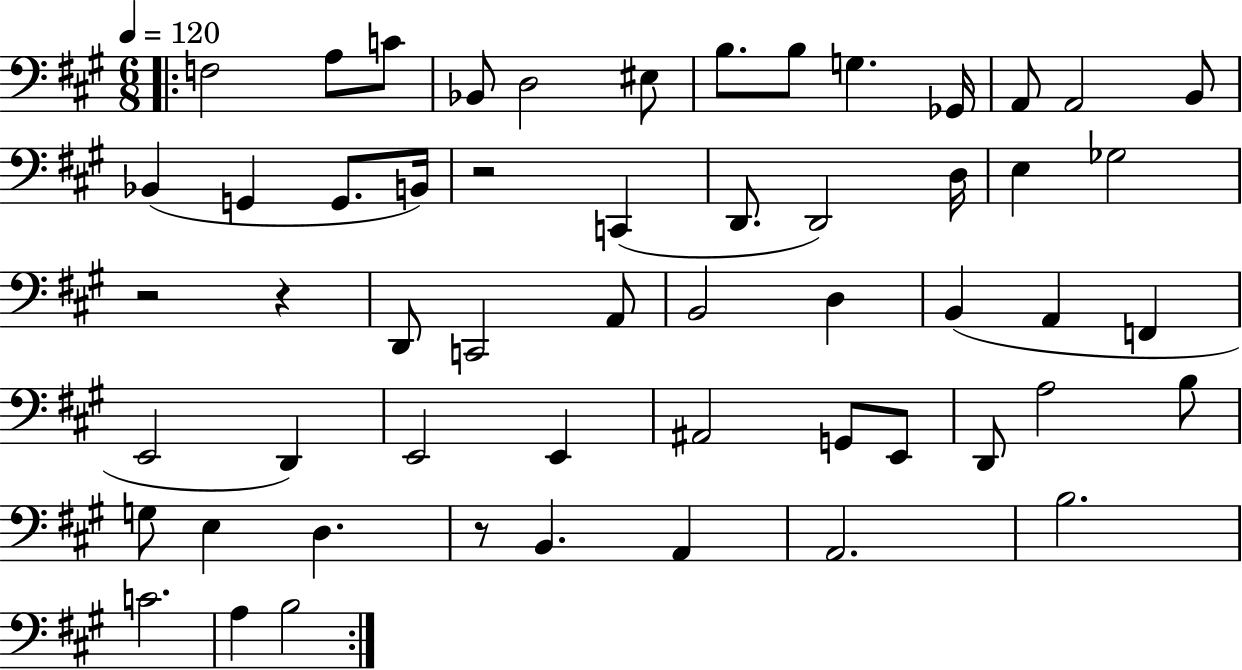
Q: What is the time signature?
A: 6/8